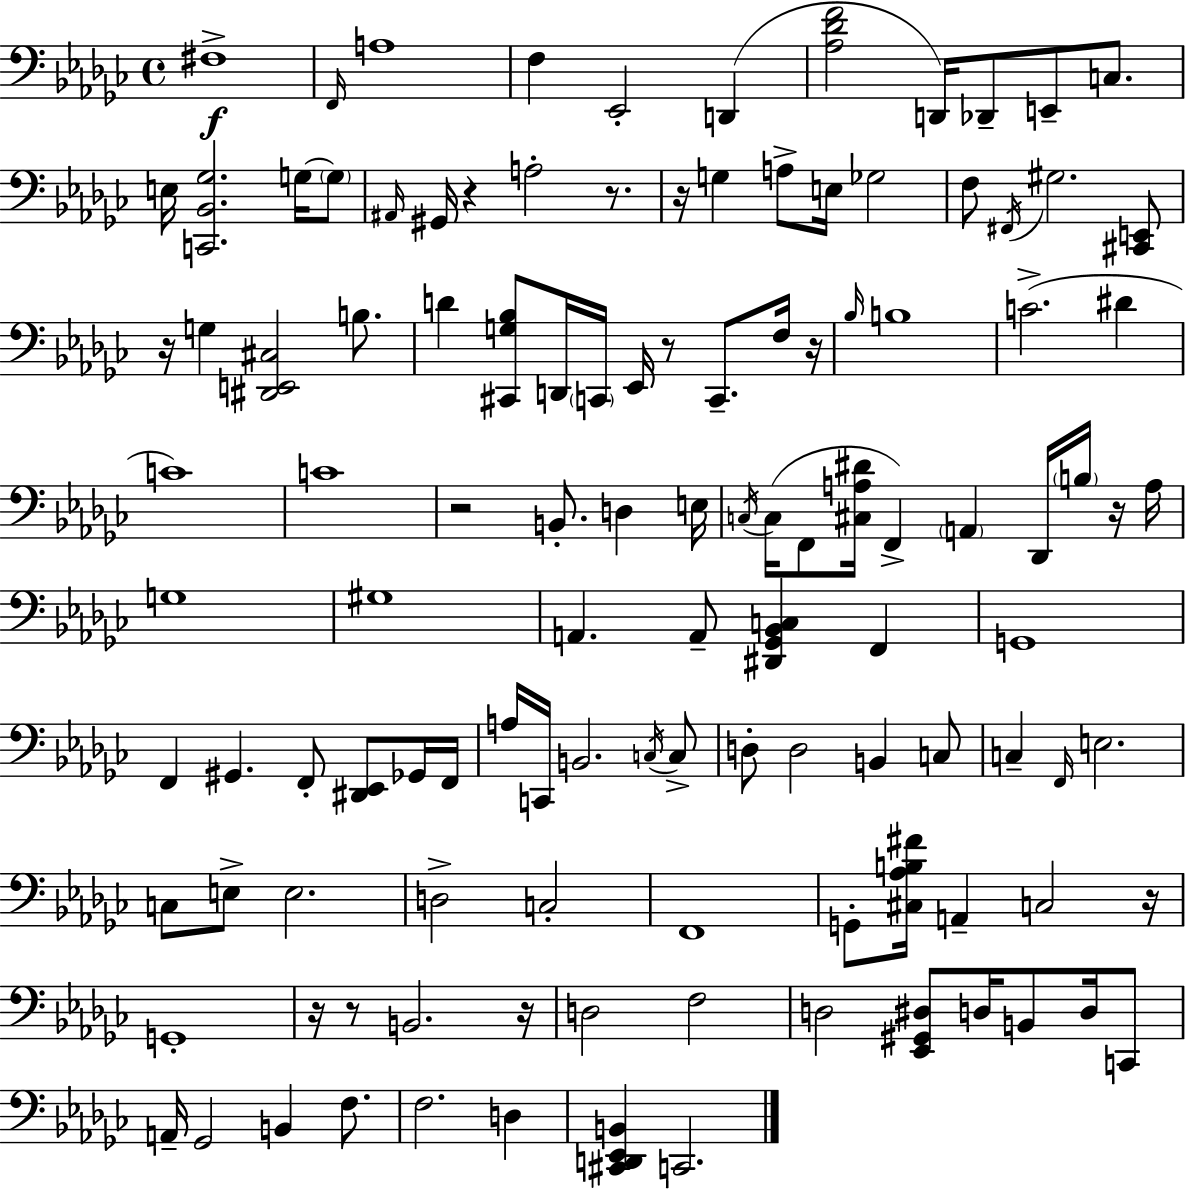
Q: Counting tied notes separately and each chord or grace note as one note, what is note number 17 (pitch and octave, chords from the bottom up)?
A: G#2